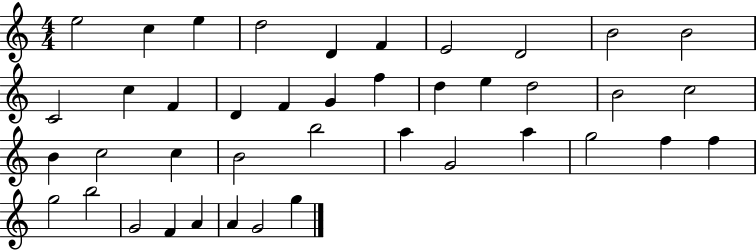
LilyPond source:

{
  \clef treble
  \numericTimeSignature
  \time 4/4
  \key c \major
  e''2 c''4 e''4 | d''2 d'4 f'4 | e'2 d'2 | b'2 b'2 | \break c'2 c''4 f'4 | d'4 f'4 g'4 f''4 | d''4 e''4 d''2 | b'2 c''2 | \break b'4 c''2 c''4 | b'2 b''2 | a''4 g'2 a''4 | g''2 f''4 f''4 | \break g''2 b''2 | g'2 f'4 a'4 | a'4 g'2 g''4 | \bar "|."
}